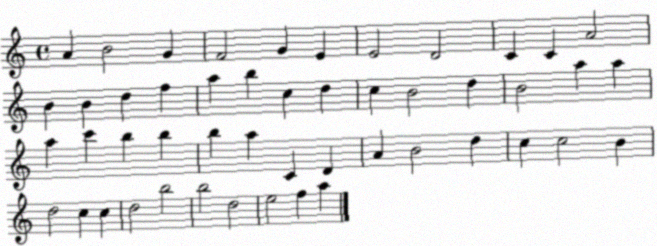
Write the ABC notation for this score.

X:1
T:
M:C
L:1/8
K:C
A2 B4 G2 | F4 G2 E2 | E4 D4 | C2 C2 A4 |
B2 B2 d2 f2 | a2 b2 c2 d2 | c2 B4 d2 | B4 a2 a2 |
a2 c'2 b2 b2 | b2 a2 C2 D2 | A2 B4 d2 | c2 c4 B2 |
d4 c2 c2 | d4 b4 | b4 d4 | e4 f2 a2 |]